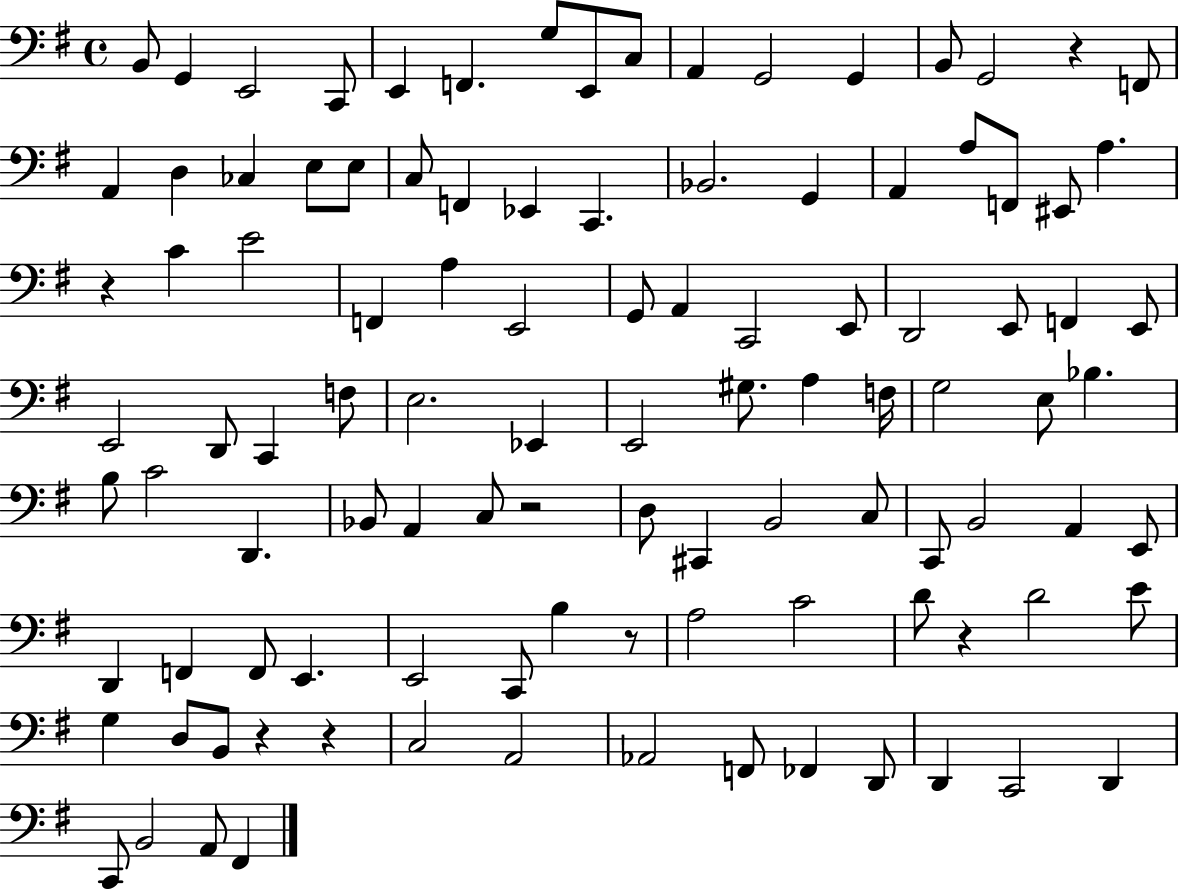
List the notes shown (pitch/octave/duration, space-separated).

B2/e G2/q E2/h C2/e E2/q F2/q. G3/e E2/e C3/e A2/q G2/h G2/q B2/e G2/h R/q F2/e A2/q D3/q Cb3/q E3/e E3/e C3/e F2/q Eb2/q C2/q. Bb2/h. G2/q A2/q A3/e F2/e E#2/e A3/q. R/q C4/q E4/h F2/q A3/q E2/h G2/e A2/q C2/h E2/e D2/h E2/e F2/q E2/e E2/h D2/e C2/q F3/e E3/h. Eb2/q E2/h G#3/e. A3/q F3/s G3/h E3/e Bb3/q. B3/e C4/h D2/q. Bb2/e A2/q C3/e R/h D3/e C#2/q B2/h C3/e C2/e B2/h A2/q E2/e D2/q F2/q F2/e E2/q. E2/h C2/e B3/q R/e A3/h C4/h D4/e R/q D4/h E4/e G3/q D3/e B2/e R/q R/q C3/h A2/h Ab2/h F2/e Fb2/q D2/e D2/q C2/h D2/q C2/e B2/h A2/e F#2/q